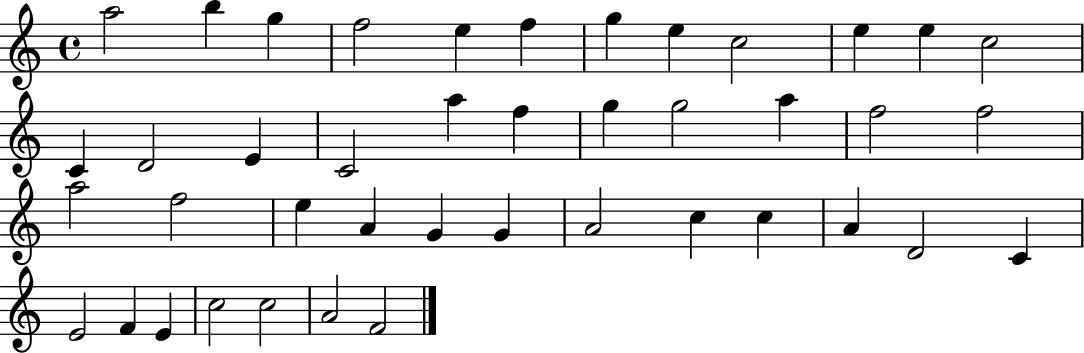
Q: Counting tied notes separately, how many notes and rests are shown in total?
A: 42